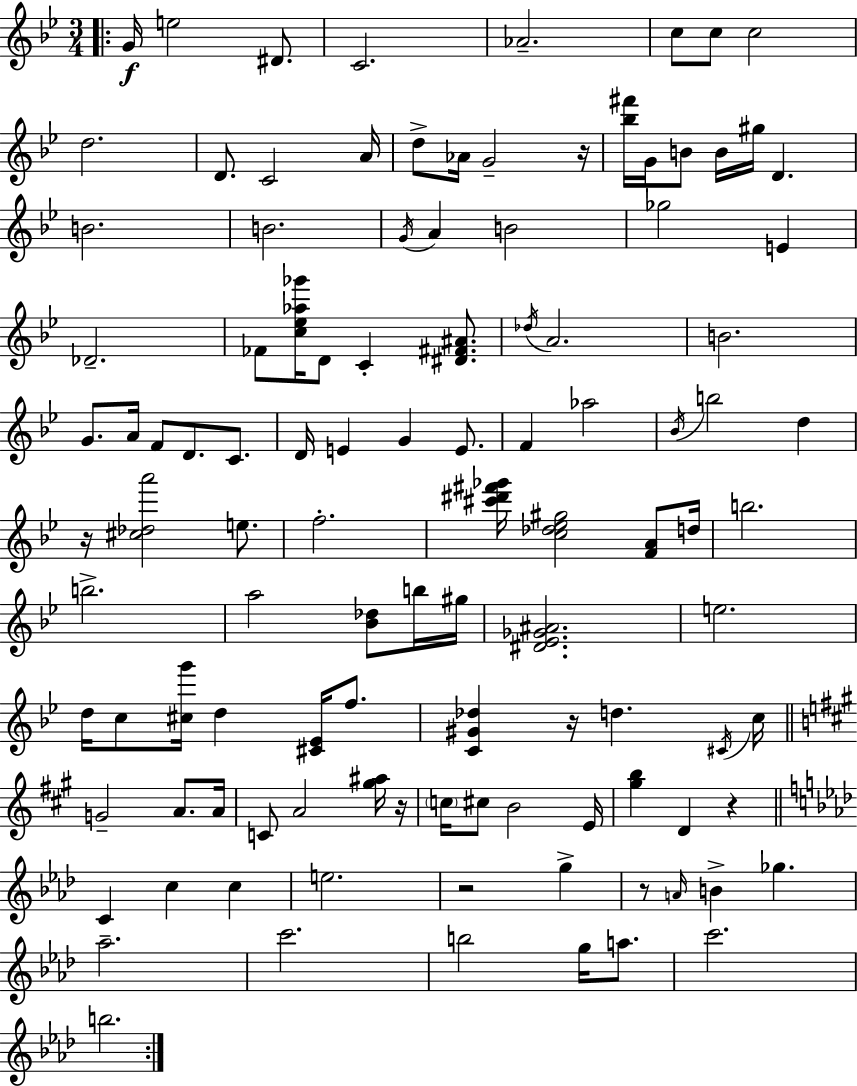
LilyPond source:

{
  \clef treble
  \numericTimeSignature
  \time 3/4
  \key bes \major
  \repeat volta 2 { \bar ".|:" g'16\f e''2 dis'8. | c'2. | aes'2.-- | c''8 c''8 c''2 | \break d''2. | d'8. c'2 a'16 | d''8-> aes'16 g'2-- r16 | <bes'' fis'''>16 g'16 b'8 b'16 gis''16 d'4. | \break b'2. | b'2. | \acciaccatura { g'16 } a'4 b'2 | ges''2 e'4 | \break des'2.-- | fes'8 <c'' ees'' aes'' ges'''>16 d'8 c'4-. <dis' fis' ais'>8. | \acciaccatura { des''16 } a'2. | b'2. | \break g'8. a'16 f'8 d'8. c'8. | d'16 e'4 g'4 e'8. | f'4 aes''2 | \acciaccatura { bes'16 } b''2 d''4 | \break r16 <cis'' des'' a'''>2 e''8. | f''2.-. | <cis''' dis''' fis''' ges'''>16 <c'' des'' ees'' gis''>2 <f' a'>8 d''16 | b''2. | \break b''2.-> | a''2 <bes' des''>8 b''16 gis''16 | <dis' ees' ges' ais'>2. | e''2. | \break d''16 c''8 <cis'' g'''>16 d''4 <cis' ees'>16 f''8. | <c' gis' des''>4 r16 d''4. \acciaccatura { cis'16 } c''16 | \bar "||" \break \key a \major g'2-- a'8. a'16 | c'8 a'2 <gis'' ais''>16 r16 | \parenthesize c''16 cis''8 b'2 e'16 | <gis'' b''>4 d'4 r4 | \break \bar "||" \break \key f \minor c'4 c''4 c''4 | e''2. | r2 g''4-> | r8 \grace { a'16 } b'4-> ges''4. | \break aes''2.-- | c'''2. | b''2 g''16 a''8. | c'''2. | \break b''2. | }
}